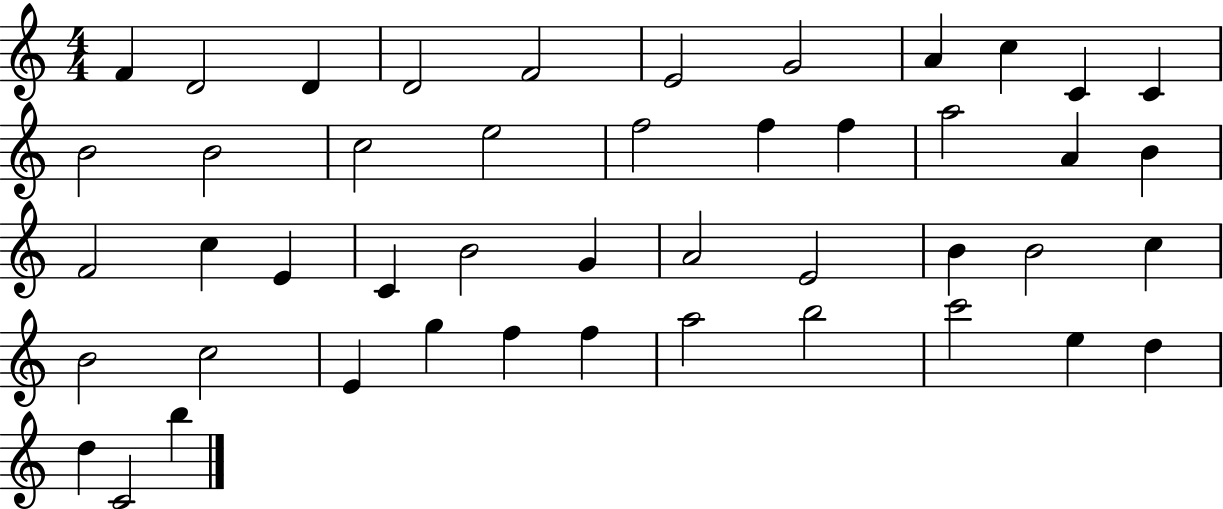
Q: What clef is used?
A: treble